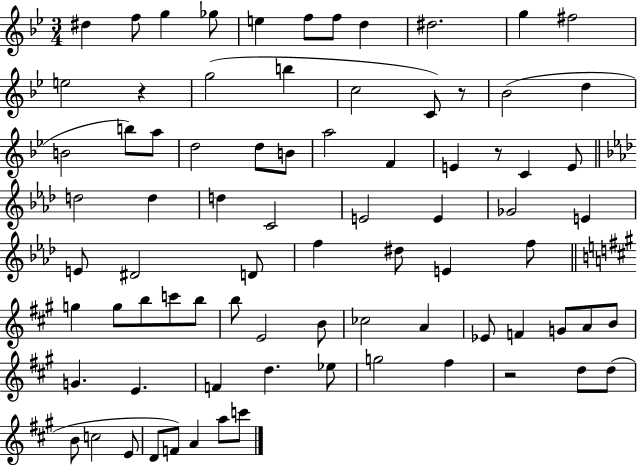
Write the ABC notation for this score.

X:1
T:
M:3/4
L:1/8
K:Bb
^d2 f g2 _g | =e2 f f d2 | ^d6 | g2 ^f4 |
=e4 z2 | (g4 =b2 | c4 C) z | (B4 d2 |
=B4 =b) a | d4 d =B | a4 F2 | =E2 z C2 =E ||
K:Ab
=d4 =d2 | =d2 C4 | =E4 =E2 | _G4 =E2 |
=E ^D4 =D | f2 ^d =E2 f ||
K:A
=g2 =g b =c' b | b E4 B | _c4 A2 | _E =F2 =G A B |
=G3 E3 | =F2 d3 _e | =g4 f2 | z4 d (d |
B =c4 E | D =F) A2 a =c' |]